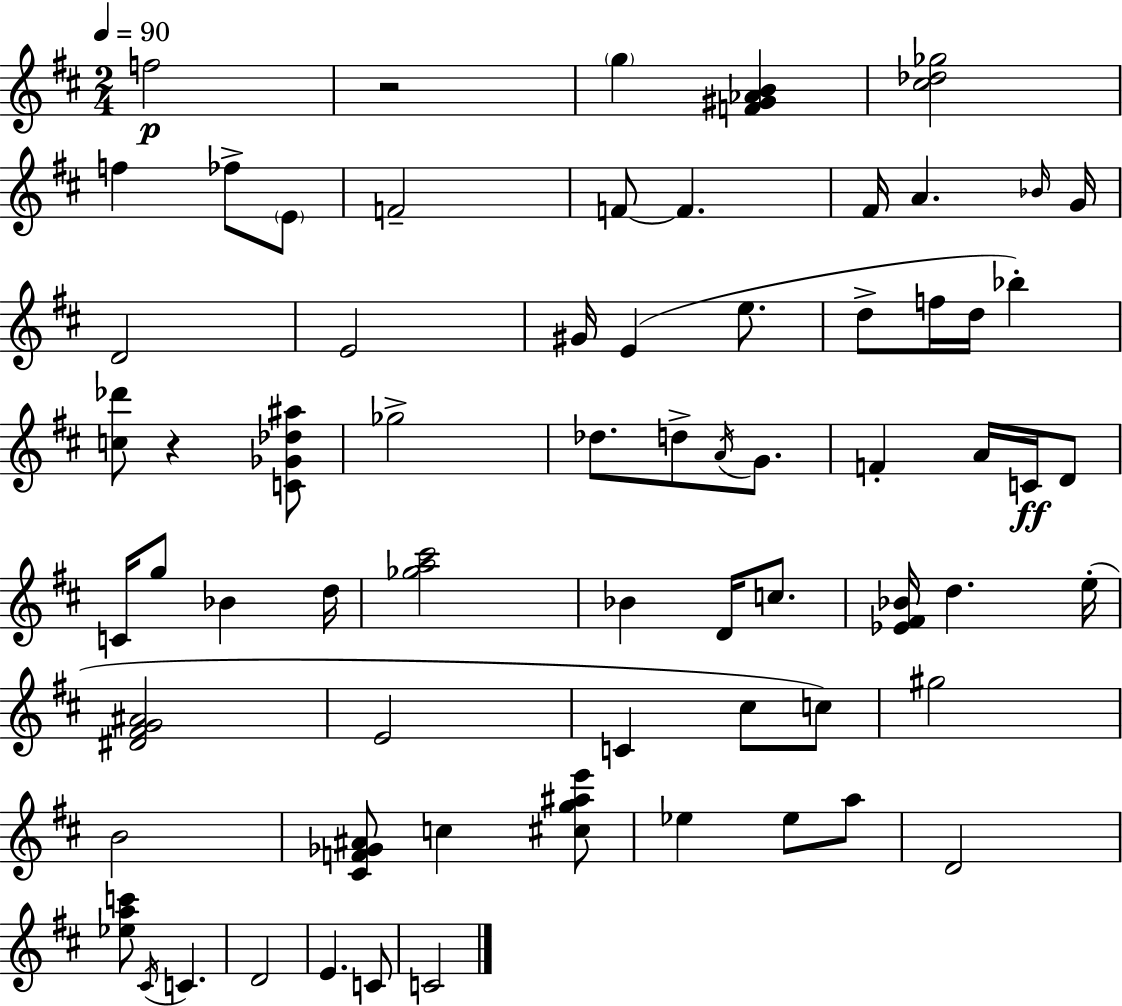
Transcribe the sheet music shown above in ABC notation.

X:1
T:
M:2/4
L:1/8
Q:1/4=90
K:D
!p!=f4 | z4 | g2 [=F^G_AB]2 | [c_d_g]4 |
=f2 !accent!_f E | !tenuto!=F4 | =F- =F3 | F/2 A3 {_B/2} G/2 |
D4 | E4 | ^G/2 (E2 e3/2 | !accent!d =f/2 d/2 ._b2) |
[=c_d'] z2 [=C_G_d^a] | !accent!_g4 | _d3/2 !accent!=d {/A/2} G3/2 | .=F2 A/2 !ff!=C/2 D |
=C/2 g _B2 d/2 | [_gac']4 | _B2 D/2 =c3/2 | [_EF_B]/2 d3 (.=e/2 |
[^DFG^A]4 | E4 | =C2 ^c =c) | ^g4 |
B4 | [C=F_G^A] =c2 [^c=g^ae'] | _e2 _e a | D4 |
[_ea=c'] {/^C/2} =C3 | D4 | E3 =C | =C4 |]